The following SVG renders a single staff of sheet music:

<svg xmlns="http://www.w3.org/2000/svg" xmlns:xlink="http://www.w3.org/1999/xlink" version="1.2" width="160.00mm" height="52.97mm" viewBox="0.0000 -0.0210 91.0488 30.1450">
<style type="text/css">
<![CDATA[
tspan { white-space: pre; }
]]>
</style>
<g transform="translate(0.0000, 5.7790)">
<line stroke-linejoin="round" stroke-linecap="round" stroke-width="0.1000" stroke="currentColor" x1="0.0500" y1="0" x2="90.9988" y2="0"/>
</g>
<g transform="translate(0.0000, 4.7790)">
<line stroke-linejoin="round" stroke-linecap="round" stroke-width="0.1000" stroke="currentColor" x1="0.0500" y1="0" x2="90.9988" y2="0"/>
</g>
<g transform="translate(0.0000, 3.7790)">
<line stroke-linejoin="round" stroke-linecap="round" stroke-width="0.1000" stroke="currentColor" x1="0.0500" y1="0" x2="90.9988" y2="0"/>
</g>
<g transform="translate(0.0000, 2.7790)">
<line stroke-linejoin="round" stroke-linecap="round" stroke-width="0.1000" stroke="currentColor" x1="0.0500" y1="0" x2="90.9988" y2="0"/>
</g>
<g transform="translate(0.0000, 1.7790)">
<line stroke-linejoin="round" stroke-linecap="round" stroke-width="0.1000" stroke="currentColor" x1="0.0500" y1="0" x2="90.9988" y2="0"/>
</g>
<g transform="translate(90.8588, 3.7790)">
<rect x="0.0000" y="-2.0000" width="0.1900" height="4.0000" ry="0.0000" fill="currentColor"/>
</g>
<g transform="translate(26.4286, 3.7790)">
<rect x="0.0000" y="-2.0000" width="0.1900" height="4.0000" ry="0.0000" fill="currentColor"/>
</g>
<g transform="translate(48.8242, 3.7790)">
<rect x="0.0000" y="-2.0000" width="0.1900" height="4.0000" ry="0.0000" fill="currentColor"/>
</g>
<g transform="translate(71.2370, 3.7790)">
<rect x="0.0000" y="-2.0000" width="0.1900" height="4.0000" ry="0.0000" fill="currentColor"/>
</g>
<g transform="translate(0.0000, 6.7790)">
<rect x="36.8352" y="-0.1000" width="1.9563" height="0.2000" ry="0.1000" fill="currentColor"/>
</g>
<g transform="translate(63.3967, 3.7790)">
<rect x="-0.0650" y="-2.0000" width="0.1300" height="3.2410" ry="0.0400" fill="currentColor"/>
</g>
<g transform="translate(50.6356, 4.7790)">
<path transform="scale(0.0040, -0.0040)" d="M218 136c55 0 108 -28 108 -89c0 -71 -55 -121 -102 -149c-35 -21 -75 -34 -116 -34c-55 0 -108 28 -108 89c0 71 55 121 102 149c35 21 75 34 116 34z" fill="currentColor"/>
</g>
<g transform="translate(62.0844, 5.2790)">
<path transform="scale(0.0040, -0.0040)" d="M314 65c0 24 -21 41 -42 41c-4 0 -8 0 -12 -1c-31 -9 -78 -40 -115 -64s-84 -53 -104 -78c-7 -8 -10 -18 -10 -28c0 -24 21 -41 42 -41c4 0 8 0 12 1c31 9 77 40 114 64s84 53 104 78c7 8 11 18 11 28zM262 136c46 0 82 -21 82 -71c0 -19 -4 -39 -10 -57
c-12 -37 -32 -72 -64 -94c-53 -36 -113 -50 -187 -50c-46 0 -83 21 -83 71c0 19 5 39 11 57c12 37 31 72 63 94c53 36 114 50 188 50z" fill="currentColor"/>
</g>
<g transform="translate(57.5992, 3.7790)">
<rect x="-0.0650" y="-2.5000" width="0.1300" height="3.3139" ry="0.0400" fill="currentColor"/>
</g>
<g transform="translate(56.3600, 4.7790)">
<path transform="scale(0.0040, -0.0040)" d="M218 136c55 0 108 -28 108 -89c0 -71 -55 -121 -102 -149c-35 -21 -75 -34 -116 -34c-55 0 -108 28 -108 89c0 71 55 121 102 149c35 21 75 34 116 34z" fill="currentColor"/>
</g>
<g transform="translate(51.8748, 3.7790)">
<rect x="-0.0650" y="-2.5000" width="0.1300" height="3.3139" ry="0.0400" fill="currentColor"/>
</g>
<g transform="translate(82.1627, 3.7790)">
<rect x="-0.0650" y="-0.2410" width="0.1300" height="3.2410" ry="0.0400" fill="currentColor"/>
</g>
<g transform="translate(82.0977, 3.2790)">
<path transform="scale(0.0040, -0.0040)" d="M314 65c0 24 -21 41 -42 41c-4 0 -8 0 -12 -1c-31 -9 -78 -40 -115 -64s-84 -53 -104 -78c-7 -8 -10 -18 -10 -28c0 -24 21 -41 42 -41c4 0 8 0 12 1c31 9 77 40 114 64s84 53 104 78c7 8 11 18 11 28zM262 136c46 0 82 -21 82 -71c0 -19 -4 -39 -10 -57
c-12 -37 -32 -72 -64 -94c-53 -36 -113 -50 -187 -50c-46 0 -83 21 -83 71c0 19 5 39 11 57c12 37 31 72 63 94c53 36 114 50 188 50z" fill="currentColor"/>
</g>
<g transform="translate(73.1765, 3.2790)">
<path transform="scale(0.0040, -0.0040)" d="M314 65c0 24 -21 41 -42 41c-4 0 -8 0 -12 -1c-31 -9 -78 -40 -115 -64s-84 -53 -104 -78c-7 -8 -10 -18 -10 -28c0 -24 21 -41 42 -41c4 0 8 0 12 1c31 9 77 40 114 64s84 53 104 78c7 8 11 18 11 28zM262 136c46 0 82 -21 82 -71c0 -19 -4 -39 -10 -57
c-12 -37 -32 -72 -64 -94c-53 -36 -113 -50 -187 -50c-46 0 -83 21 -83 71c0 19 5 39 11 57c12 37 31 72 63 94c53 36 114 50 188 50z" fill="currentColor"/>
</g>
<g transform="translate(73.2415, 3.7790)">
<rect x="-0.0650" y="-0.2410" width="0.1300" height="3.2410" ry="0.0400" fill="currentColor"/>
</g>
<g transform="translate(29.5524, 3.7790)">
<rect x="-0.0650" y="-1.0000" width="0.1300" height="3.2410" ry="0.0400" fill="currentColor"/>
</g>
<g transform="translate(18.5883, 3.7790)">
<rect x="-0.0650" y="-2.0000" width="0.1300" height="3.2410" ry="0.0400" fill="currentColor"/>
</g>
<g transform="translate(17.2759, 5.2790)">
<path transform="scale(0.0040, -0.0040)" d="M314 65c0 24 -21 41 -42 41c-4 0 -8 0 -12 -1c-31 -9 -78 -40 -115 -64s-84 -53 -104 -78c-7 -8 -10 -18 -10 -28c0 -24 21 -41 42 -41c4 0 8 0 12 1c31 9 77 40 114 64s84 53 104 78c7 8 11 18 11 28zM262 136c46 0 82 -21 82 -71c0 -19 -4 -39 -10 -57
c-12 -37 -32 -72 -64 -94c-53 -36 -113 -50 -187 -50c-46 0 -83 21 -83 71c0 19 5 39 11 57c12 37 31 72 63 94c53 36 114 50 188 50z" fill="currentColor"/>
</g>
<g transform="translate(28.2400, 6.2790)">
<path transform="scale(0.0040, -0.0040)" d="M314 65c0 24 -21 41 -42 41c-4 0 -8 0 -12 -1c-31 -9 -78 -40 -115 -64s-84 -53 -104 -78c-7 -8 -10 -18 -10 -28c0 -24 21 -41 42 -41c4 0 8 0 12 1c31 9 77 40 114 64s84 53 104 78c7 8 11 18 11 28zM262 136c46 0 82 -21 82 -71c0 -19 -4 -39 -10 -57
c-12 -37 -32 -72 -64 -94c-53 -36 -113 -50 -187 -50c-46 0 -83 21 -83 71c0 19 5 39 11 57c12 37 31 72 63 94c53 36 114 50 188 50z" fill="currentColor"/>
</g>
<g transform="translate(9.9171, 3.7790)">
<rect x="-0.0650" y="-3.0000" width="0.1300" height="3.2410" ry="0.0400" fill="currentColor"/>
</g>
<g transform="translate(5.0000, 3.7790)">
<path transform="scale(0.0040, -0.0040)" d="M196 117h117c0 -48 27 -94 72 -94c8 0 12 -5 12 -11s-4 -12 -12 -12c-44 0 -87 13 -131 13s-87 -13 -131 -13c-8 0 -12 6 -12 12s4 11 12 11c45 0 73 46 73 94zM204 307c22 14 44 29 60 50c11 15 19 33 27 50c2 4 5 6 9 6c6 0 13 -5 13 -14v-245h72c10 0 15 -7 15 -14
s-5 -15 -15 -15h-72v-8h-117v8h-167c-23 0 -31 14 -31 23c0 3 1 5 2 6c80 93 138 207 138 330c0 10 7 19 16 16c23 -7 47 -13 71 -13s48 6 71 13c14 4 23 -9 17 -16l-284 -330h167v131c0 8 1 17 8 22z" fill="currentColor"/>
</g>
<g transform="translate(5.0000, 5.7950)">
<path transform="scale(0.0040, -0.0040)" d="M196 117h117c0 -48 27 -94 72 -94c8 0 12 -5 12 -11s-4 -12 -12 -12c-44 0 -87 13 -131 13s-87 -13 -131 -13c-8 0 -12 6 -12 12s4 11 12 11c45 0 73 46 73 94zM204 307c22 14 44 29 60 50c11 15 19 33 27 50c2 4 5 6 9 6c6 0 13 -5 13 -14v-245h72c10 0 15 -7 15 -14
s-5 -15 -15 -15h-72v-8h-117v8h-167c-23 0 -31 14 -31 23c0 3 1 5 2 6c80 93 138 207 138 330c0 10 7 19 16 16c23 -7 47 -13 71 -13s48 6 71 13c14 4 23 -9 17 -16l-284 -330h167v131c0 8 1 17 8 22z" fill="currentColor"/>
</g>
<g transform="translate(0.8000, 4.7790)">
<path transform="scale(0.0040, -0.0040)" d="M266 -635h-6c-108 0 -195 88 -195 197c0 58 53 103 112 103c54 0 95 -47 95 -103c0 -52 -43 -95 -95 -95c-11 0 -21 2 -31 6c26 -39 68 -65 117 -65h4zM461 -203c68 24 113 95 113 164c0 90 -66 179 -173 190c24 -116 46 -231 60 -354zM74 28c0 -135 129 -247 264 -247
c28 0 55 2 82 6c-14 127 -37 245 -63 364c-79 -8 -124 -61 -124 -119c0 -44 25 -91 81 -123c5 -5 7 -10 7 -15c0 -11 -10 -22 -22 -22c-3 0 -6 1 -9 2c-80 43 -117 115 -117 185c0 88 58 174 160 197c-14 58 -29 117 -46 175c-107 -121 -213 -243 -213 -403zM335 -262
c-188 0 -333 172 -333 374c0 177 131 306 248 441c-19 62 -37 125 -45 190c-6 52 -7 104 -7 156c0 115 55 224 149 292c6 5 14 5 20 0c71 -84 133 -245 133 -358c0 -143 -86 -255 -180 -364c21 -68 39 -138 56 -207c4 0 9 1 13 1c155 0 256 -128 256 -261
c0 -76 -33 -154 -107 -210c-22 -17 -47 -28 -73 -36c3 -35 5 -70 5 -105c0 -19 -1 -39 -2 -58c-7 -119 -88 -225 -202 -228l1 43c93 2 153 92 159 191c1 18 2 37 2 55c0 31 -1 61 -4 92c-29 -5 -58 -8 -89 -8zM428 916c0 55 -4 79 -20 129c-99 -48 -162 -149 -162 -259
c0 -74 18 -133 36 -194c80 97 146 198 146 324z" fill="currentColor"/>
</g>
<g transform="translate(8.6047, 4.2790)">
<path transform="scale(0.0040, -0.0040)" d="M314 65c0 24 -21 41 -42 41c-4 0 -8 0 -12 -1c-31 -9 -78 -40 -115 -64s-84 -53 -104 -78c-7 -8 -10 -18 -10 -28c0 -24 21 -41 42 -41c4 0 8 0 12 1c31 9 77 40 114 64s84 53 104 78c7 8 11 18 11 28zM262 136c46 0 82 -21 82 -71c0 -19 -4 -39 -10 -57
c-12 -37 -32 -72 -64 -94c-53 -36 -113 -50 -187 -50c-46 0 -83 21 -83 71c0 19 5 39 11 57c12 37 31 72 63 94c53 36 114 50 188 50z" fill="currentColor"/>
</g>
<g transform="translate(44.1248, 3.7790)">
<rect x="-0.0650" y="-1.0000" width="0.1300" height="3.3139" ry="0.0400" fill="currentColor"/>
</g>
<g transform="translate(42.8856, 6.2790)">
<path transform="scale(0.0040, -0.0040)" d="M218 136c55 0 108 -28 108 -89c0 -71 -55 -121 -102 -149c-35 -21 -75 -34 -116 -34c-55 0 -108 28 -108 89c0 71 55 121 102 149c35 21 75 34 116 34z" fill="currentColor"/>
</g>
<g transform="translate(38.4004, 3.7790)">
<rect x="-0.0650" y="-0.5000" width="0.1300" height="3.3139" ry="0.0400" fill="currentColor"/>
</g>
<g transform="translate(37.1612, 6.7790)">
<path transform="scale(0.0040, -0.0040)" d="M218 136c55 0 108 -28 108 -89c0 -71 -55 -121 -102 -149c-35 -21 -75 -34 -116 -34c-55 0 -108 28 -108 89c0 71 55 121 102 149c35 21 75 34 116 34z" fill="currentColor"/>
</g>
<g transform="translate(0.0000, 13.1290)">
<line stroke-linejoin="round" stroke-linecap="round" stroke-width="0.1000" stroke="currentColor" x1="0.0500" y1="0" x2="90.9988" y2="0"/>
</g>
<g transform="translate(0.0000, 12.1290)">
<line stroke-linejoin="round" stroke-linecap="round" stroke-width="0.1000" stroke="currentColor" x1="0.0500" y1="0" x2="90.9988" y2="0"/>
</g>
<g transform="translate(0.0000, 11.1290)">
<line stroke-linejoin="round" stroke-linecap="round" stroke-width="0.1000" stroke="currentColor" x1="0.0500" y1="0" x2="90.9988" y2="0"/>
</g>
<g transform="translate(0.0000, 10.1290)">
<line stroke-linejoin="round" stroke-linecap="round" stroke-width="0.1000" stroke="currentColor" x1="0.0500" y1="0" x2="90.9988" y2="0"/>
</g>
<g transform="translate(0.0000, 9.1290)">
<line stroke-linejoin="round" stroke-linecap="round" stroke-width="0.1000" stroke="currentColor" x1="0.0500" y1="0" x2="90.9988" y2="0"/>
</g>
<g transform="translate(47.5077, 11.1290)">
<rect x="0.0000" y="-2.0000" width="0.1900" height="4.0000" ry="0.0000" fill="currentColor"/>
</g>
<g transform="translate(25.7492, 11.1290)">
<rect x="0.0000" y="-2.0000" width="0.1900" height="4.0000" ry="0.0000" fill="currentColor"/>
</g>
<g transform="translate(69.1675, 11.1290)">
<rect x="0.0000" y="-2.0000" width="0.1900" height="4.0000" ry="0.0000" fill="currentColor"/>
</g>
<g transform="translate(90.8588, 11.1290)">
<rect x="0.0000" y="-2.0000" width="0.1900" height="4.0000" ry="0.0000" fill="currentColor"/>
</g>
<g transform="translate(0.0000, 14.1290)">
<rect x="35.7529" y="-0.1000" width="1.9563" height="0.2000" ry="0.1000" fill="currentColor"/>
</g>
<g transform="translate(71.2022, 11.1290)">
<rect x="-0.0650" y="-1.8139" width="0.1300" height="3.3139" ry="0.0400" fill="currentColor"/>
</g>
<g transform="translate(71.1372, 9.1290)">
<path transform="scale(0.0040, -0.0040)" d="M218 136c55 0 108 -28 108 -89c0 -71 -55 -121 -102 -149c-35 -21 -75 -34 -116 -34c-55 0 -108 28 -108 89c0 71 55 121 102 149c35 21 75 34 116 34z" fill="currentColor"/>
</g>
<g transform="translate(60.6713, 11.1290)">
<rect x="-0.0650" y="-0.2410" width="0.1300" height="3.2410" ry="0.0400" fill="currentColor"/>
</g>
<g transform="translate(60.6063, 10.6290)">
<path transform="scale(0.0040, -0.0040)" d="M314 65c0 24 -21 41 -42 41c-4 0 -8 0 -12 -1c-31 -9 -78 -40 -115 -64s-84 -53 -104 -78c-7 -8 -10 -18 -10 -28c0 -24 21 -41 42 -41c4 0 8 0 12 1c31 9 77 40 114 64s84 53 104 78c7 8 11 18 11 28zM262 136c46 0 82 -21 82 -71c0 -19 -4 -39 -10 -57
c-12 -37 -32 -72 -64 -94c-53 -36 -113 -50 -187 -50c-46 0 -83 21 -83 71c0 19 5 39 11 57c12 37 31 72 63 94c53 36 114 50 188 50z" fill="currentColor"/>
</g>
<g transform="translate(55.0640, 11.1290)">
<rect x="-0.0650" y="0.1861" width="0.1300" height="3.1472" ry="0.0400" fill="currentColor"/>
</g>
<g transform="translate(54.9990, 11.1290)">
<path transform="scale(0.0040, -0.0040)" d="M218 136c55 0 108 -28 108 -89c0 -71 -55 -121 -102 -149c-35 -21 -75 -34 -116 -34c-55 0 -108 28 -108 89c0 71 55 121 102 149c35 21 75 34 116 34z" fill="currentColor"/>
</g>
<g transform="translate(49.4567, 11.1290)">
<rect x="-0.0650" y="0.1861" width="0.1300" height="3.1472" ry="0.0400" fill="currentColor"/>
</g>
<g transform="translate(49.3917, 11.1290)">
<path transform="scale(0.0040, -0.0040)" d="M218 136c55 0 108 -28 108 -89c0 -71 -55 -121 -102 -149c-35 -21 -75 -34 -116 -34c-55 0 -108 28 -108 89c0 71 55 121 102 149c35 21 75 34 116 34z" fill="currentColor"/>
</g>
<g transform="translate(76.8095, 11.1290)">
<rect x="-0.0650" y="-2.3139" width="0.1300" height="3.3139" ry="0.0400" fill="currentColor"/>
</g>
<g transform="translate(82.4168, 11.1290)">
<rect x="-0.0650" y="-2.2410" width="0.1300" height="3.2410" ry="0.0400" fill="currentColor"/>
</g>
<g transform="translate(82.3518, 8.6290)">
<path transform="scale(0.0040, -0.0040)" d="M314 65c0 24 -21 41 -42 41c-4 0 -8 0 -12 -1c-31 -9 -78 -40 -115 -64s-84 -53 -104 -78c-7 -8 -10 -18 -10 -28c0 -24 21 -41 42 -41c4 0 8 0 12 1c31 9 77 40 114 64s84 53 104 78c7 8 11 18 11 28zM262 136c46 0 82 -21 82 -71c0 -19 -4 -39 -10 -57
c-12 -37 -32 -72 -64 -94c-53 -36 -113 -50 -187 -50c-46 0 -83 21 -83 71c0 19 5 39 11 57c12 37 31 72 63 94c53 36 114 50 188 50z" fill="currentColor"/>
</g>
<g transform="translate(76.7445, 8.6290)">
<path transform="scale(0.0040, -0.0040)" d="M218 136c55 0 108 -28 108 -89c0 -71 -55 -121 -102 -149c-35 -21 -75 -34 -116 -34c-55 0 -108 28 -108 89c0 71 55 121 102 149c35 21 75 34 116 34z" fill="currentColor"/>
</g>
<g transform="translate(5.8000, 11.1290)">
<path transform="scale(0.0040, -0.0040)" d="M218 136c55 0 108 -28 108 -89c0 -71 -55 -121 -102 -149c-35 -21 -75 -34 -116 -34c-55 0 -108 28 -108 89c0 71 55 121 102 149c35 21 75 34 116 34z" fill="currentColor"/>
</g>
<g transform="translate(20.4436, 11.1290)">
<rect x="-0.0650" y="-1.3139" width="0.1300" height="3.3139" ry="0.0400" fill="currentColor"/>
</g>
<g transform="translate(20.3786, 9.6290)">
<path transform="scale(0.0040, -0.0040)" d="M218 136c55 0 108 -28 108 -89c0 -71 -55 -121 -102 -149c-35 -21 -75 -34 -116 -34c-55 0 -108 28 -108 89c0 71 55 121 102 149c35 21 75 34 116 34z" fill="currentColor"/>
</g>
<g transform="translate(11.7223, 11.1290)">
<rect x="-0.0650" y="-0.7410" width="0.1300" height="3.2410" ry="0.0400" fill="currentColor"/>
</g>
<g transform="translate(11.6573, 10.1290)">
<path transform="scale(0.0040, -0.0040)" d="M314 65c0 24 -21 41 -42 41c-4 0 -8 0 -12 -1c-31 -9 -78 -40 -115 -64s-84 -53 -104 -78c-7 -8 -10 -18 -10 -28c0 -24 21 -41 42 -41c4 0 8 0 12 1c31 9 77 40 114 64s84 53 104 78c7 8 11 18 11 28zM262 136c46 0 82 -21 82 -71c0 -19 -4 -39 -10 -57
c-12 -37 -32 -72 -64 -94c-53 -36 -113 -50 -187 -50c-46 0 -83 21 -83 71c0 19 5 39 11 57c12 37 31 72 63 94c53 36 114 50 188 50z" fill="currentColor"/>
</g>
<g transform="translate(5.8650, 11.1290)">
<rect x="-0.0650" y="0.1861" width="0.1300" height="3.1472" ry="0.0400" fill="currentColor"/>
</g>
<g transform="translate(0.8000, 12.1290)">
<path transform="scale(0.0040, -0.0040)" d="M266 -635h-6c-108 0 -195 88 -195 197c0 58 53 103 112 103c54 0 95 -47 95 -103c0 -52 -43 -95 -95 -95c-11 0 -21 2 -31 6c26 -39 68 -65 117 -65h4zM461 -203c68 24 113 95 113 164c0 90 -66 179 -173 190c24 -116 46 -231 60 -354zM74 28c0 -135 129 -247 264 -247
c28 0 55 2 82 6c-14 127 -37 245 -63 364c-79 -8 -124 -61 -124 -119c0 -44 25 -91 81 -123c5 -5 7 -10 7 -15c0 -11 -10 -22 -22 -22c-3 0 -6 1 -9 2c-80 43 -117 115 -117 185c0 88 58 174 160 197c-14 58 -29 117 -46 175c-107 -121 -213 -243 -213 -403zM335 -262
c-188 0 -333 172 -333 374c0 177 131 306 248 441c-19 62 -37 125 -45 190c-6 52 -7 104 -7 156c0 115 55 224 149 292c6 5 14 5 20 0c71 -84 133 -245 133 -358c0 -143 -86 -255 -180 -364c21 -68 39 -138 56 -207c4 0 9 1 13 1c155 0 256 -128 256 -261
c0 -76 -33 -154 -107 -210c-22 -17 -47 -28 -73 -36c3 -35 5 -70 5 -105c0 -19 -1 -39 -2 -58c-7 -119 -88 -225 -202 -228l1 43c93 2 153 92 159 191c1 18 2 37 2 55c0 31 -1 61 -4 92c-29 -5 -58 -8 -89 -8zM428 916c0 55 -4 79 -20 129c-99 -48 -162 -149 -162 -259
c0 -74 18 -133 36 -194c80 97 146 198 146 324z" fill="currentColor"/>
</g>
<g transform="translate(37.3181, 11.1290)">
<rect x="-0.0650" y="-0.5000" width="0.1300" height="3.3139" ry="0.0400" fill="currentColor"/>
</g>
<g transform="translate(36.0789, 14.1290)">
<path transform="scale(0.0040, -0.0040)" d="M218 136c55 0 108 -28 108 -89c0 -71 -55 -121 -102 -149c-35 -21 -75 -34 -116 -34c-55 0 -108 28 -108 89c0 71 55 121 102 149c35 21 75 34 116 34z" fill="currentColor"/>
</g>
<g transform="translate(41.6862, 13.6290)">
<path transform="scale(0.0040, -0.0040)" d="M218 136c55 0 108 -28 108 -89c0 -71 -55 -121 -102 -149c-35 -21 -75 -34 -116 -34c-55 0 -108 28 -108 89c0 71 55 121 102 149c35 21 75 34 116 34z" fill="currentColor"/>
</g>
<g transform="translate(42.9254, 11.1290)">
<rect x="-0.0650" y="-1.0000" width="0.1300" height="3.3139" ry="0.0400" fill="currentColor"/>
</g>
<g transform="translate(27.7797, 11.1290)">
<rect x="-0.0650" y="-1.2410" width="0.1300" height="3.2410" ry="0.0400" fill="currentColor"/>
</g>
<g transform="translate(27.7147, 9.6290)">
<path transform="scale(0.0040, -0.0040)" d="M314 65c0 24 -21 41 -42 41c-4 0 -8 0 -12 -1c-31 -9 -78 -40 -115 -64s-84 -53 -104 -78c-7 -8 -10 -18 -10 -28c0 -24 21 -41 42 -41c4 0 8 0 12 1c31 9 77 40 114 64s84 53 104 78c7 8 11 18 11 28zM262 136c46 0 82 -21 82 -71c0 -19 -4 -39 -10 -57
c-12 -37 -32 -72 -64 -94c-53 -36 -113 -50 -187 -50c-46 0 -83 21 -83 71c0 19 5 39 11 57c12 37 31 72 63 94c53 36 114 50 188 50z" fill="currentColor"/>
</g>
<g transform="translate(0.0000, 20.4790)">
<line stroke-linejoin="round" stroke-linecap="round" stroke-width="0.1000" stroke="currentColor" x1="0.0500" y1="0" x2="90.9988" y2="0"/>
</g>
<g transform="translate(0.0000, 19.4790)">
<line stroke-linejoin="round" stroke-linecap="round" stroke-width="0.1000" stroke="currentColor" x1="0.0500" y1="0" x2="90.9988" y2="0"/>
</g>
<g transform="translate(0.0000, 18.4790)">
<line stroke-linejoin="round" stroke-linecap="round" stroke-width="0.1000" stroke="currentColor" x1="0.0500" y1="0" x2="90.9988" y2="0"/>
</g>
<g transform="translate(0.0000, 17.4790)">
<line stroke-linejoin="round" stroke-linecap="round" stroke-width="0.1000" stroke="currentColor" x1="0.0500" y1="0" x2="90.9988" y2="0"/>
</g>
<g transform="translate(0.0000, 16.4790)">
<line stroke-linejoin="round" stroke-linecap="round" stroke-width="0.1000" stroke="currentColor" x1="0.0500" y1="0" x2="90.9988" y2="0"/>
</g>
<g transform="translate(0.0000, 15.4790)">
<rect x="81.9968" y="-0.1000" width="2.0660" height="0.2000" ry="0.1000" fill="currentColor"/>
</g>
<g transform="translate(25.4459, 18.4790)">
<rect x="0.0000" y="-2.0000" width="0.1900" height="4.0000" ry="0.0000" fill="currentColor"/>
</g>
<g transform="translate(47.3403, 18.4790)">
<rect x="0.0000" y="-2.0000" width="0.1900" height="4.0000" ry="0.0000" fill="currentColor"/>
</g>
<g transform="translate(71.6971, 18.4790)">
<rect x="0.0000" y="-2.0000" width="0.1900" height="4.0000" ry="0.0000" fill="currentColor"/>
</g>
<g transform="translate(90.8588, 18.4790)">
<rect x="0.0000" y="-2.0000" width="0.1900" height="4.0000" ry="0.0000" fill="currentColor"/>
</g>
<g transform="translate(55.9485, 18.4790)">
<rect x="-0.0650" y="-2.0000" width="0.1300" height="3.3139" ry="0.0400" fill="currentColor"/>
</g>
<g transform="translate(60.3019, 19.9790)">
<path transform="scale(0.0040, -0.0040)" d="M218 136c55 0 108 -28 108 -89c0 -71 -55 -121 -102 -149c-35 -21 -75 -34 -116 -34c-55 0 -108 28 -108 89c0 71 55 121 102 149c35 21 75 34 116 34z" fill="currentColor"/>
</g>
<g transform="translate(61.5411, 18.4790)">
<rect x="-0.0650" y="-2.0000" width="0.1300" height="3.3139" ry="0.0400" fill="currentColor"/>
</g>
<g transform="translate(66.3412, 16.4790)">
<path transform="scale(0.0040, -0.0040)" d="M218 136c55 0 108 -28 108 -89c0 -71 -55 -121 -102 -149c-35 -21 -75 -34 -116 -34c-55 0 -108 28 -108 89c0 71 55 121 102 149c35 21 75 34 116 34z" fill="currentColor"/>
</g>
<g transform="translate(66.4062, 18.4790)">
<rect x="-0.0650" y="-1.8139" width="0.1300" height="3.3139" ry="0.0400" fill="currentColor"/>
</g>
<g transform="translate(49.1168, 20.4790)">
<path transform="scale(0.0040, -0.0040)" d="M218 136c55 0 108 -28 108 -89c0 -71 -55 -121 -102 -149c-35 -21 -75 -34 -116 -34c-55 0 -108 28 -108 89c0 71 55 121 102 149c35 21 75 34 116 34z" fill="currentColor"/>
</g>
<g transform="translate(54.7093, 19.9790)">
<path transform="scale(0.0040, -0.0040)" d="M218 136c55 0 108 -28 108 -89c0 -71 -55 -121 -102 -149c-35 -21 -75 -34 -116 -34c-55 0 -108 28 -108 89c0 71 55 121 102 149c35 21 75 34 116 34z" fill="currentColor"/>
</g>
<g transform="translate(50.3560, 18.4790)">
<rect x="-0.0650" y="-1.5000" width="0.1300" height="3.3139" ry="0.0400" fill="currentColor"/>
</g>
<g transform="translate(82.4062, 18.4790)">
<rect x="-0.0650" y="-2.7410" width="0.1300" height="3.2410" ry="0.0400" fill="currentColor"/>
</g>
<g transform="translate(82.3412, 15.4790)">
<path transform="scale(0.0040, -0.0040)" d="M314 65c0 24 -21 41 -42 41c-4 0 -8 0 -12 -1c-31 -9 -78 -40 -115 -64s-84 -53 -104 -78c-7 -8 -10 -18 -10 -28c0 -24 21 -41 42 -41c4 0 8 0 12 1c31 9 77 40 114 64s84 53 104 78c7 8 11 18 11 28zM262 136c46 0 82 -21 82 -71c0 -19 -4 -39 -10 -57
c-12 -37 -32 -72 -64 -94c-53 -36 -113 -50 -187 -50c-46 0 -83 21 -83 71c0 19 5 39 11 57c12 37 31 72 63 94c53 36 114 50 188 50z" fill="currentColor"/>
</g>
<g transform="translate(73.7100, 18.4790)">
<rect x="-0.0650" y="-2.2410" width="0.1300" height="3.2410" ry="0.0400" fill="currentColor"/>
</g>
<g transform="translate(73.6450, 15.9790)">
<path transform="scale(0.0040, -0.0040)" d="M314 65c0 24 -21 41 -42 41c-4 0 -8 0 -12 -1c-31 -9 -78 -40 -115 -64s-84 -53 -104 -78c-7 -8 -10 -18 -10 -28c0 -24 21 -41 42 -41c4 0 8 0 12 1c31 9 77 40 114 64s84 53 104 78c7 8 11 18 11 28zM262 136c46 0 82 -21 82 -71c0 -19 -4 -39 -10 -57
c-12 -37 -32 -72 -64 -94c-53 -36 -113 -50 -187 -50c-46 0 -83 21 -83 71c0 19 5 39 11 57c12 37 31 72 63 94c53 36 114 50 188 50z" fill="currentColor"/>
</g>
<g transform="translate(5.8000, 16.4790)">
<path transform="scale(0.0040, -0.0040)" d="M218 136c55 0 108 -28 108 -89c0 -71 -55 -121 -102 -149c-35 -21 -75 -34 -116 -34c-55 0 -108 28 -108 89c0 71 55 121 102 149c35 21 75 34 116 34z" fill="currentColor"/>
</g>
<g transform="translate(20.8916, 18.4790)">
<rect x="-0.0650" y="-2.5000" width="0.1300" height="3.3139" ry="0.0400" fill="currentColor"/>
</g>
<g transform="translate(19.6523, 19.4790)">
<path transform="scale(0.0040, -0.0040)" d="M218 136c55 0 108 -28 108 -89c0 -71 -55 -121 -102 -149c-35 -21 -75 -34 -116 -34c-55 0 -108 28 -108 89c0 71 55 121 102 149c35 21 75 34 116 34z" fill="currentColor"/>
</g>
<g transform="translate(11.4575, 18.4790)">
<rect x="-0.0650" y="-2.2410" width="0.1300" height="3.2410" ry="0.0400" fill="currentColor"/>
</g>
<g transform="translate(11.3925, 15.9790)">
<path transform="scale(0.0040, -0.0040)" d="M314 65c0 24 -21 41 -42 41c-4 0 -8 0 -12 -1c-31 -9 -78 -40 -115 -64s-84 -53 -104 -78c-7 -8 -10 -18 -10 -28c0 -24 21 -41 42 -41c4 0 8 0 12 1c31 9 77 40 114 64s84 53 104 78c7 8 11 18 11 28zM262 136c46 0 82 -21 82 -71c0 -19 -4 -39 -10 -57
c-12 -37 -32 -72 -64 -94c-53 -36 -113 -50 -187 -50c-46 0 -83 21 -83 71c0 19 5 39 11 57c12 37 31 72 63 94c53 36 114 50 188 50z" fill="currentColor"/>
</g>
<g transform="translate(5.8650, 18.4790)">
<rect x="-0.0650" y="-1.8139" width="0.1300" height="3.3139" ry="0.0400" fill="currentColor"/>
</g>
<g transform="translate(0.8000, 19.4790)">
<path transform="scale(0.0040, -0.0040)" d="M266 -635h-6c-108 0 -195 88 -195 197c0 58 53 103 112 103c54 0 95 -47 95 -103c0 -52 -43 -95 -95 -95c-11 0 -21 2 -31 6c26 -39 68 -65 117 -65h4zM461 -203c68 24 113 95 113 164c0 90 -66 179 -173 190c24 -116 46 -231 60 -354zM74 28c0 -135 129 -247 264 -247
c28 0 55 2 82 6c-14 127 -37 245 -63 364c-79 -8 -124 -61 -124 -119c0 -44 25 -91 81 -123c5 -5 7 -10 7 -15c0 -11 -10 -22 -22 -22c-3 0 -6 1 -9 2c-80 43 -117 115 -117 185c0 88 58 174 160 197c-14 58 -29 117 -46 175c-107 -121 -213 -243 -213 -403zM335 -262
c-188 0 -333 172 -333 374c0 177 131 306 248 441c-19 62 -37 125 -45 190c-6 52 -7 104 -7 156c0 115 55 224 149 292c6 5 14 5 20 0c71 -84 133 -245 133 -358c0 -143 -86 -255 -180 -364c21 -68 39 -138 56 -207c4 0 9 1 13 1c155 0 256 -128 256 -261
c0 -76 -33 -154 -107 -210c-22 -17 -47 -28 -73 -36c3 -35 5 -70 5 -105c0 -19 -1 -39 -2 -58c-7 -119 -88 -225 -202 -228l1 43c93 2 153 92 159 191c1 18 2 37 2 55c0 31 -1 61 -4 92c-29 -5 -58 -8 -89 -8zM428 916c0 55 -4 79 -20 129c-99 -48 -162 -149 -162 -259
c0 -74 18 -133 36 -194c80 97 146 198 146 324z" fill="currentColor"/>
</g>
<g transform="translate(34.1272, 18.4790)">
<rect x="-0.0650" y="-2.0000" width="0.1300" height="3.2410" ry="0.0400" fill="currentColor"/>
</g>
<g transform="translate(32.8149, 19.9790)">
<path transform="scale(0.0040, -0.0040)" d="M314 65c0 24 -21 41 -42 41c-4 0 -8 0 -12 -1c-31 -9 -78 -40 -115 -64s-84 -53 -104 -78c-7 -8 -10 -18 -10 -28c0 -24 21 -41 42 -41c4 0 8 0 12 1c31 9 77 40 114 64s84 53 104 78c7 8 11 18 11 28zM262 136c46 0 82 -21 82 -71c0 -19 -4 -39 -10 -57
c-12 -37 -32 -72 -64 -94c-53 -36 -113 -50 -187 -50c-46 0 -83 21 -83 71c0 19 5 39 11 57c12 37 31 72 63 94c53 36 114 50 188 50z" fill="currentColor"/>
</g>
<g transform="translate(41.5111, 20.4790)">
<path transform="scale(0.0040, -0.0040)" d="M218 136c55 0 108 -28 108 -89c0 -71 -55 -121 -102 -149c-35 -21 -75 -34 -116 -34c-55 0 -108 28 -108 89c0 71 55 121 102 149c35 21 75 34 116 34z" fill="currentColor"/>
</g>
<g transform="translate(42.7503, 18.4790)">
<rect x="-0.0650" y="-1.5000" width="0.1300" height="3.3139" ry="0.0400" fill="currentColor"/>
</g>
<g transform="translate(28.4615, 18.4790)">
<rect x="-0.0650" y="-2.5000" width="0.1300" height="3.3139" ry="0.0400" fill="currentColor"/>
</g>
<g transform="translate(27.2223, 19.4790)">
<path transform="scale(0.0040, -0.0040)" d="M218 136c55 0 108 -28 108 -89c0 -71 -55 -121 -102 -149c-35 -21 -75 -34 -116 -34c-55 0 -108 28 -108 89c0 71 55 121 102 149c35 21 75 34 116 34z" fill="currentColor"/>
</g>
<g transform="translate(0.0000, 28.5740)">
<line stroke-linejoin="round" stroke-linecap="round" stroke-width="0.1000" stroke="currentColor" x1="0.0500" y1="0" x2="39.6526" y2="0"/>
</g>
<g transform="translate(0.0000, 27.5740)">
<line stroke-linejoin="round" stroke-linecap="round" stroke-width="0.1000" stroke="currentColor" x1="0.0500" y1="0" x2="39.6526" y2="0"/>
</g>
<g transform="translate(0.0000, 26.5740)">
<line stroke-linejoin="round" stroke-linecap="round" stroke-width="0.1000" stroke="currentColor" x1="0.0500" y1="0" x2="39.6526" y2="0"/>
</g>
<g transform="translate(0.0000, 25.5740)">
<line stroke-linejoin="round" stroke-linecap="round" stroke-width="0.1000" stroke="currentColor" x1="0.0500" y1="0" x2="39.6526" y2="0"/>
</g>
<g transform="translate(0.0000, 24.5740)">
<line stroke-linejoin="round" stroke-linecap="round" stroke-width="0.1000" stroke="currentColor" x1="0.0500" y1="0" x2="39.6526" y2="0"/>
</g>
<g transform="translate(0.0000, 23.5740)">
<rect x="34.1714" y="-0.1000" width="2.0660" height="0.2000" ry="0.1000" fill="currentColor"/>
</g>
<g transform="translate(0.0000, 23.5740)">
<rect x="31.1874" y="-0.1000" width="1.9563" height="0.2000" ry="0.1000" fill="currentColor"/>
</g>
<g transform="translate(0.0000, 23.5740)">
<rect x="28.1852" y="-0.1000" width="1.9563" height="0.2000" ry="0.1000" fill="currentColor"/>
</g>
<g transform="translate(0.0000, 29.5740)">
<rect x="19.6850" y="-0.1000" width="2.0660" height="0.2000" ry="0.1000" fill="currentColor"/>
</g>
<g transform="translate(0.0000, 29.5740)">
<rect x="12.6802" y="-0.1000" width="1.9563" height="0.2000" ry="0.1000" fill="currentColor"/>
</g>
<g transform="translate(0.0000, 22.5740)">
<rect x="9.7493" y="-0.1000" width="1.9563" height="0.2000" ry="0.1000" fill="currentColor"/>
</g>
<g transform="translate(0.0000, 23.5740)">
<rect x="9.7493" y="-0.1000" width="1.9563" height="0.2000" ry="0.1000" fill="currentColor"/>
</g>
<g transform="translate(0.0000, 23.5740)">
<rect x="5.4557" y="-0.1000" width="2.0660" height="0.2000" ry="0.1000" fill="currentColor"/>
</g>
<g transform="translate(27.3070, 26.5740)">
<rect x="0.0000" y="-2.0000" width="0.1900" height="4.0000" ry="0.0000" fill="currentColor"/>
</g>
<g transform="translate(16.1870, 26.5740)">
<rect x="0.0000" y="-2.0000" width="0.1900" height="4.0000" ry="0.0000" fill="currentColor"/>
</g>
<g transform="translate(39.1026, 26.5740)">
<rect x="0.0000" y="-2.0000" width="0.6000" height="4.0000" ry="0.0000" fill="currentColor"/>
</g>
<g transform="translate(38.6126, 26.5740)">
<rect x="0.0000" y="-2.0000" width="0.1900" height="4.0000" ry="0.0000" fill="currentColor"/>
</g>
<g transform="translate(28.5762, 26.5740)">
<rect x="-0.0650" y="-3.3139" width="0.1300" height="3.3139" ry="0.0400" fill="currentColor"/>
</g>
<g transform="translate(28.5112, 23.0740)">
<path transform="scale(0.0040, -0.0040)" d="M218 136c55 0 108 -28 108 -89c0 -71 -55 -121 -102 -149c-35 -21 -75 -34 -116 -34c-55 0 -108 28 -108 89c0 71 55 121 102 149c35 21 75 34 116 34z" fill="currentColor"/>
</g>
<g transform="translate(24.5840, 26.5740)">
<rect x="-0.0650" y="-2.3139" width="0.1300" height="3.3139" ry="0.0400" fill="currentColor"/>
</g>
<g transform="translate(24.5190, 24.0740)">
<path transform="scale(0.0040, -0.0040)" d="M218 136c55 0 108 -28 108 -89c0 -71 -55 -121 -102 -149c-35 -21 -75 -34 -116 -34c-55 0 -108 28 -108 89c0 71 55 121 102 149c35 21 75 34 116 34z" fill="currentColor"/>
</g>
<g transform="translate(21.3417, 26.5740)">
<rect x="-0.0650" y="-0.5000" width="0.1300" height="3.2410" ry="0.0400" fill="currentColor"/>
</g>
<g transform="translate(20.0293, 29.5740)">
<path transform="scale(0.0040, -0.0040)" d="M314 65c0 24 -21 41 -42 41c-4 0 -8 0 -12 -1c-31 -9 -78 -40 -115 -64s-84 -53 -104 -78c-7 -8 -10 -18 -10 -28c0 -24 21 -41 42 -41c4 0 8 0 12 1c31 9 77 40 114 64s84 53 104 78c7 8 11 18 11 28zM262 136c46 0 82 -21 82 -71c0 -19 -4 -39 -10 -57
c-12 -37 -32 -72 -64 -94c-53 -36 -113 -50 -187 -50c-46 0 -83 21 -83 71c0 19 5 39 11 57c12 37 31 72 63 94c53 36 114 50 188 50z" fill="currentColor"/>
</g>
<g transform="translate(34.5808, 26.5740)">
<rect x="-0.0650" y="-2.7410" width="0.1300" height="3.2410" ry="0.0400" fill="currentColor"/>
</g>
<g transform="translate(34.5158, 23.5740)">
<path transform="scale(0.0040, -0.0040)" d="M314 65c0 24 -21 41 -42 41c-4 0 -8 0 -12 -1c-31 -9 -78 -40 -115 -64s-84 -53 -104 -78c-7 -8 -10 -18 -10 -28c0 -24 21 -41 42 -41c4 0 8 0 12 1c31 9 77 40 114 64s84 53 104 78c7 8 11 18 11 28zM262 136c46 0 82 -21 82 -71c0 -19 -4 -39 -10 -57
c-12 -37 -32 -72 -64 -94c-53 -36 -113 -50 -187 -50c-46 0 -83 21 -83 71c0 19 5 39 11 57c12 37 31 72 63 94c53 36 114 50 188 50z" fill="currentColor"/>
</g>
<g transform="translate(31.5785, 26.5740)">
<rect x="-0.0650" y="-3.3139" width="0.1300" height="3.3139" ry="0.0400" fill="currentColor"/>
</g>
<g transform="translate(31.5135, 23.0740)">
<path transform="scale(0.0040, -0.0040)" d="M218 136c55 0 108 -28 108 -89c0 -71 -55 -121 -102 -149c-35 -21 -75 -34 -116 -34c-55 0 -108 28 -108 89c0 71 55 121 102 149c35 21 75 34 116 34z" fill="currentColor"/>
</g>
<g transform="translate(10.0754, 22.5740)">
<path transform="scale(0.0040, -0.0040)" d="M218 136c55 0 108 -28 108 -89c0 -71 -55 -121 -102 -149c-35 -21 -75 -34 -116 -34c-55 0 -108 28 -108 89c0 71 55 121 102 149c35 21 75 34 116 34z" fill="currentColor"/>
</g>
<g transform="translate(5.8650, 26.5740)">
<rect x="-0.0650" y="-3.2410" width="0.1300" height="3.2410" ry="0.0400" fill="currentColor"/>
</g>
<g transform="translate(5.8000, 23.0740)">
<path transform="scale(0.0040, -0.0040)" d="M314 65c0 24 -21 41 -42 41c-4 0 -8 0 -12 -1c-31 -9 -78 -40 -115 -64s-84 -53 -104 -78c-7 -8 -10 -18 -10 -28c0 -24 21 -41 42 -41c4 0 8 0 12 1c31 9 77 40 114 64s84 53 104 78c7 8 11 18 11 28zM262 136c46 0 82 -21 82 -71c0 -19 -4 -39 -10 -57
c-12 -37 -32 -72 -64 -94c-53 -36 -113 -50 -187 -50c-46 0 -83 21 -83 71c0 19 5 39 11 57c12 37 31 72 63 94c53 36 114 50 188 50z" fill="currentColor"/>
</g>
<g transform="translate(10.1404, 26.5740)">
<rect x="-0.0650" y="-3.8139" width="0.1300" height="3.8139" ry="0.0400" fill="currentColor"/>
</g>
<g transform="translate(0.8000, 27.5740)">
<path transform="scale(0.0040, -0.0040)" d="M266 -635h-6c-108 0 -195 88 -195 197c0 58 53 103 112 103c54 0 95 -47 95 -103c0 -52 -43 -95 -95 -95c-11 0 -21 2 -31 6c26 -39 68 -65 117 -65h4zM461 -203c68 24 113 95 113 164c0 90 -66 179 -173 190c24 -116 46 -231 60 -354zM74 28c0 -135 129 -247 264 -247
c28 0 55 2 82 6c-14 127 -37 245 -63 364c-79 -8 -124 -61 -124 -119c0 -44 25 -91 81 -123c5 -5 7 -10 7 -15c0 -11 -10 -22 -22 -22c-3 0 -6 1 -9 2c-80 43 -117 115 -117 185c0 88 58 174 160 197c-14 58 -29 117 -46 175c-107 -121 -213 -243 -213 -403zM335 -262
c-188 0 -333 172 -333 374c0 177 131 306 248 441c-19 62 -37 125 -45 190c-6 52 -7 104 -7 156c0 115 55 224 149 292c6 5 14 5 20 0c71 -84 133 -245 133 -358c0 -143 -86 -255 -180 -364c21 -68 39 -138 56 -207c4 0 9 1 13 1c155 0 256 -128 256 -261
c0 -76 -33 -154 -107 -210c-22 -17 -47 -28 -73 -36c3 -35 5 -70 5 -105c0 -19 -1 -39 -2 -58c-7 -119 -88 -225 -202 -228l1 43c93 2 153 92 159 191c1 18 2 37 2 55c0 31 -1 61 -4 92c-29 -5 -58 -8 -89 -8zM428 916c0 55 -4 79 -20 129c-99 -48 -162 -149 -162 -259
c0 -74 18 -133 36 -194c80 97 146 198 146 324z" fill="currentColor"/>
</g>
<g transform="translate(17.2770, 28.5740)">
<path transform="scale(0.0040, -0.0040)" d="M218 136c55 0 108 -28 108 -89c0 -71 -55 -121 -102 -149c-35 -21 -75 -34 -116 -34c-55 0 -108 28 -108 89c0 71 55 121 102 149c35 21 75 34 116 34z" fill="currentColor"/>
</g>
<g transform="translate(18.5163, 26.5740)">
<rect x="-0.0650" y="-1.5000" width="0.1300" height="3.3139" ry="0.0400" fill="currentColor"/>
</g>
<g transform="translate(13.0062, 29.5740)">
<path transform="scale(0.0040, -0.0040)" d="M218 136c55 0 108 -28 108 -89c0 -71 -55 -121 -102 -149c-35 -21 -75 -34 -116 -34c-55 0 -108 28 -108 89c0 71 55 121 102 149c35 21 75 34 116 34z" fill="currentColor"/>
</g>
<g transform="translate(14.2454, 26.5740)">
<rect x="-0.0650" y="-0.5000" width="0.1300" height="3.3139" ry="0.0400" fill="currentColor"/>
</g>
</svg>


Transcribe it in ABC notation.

X:1
T:
M:4/4
L:1/8
K:C
A4 F4 | D4 C2 D2 | G2 G2 F4 | c4 c4 |
B2 d4 e2 | e4 C2 D2 | B2 B2 c4 | f2 g2 g4 |
f2 g4 G2 | G2 F4 E2 | E2 F2 F2 f2 | g4 a4 |
b4 c'2 C2 | E2 C4 g2 | b2 b2 a4 |]